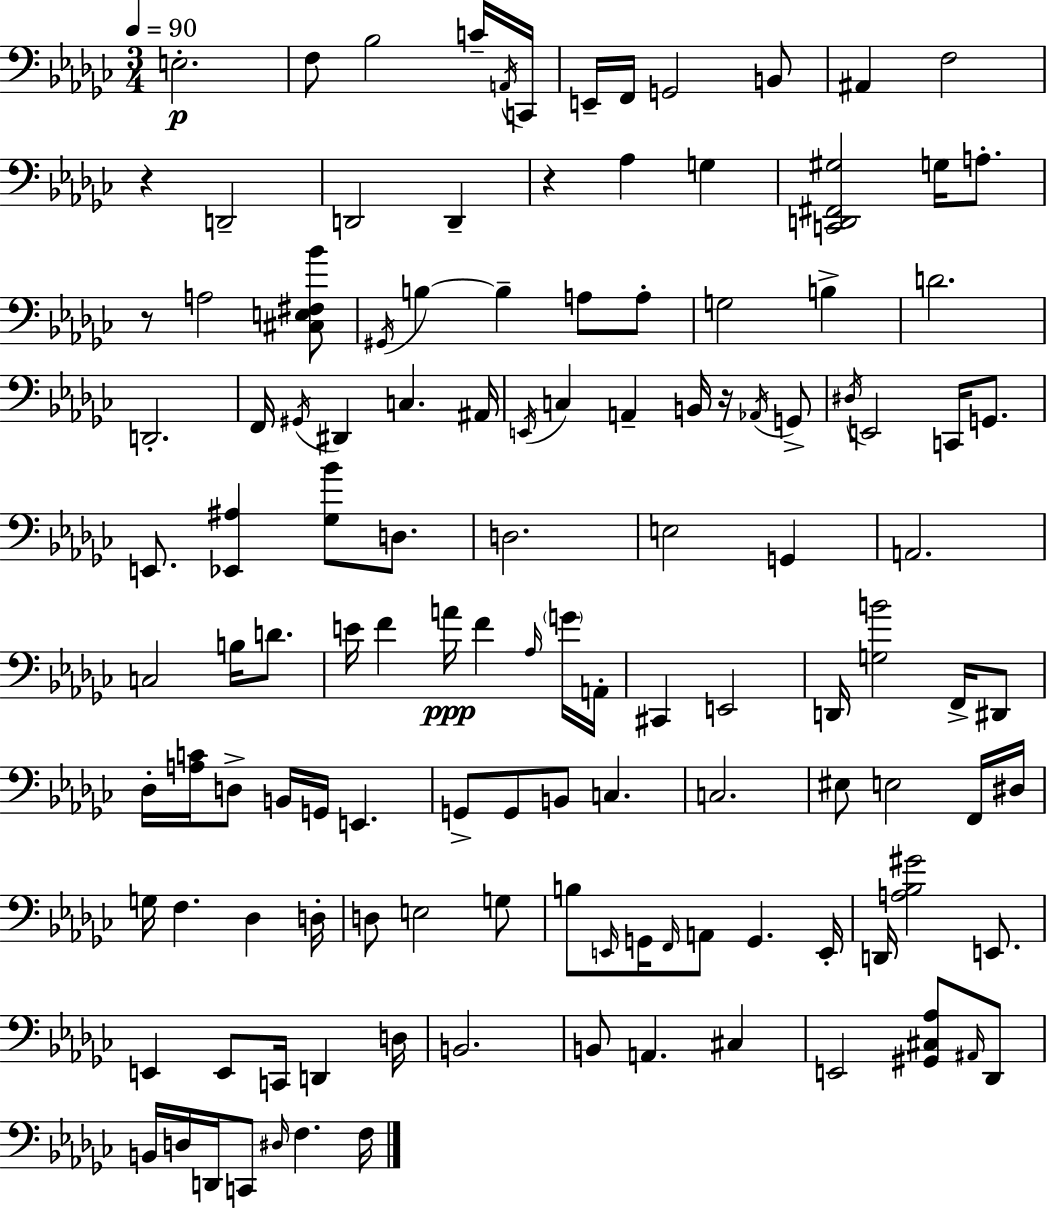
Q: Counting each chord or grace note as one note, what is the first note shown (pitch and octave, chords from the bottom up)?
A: E3